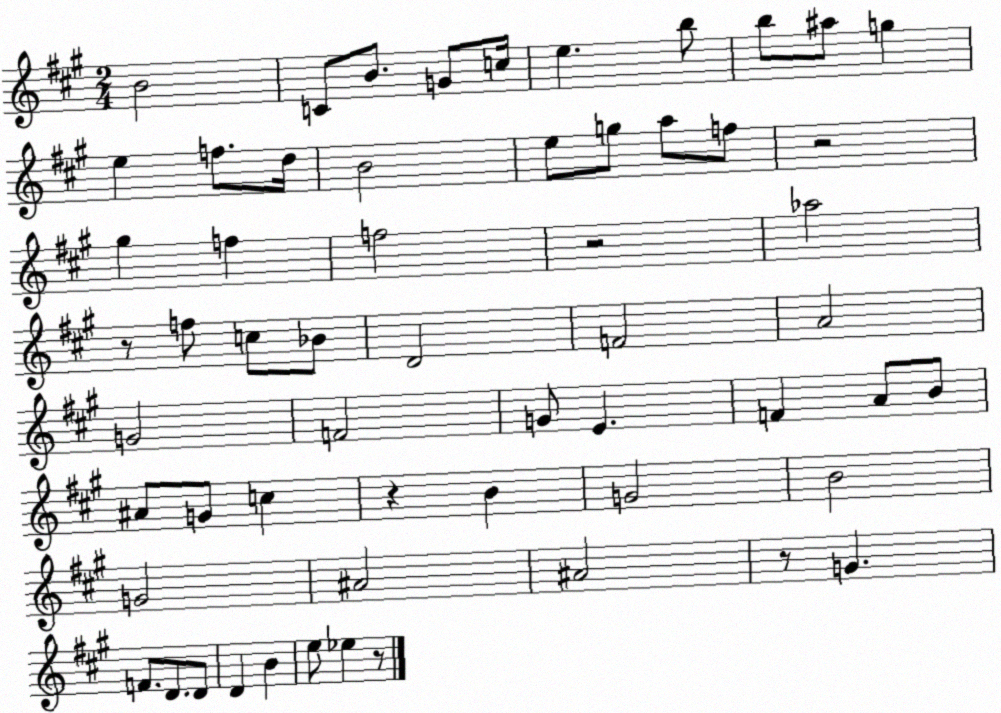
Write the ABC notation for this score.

X:1
T:
M:2/4
L:1/8
K:A
B4 | =C B3/2 =G =c/2 | e3 b | b ^a =g2 |
e2 =f3/2 d/2 | B4 | e =g a =f | z4 |
g2 =f2 | =f4 | z4 | _a4 |
z =f =c _B | D4 | =F4 | A4 |
=G4 | =F4 | =G E3 | =F2 A B |
^A =G =c2 | z2 B2 | =G4 | B4 |
=G4 | ^A4 | ^A4 | z =G3 |
=F3/2 D3/2 D | D2 B2 | e _e2 z |]